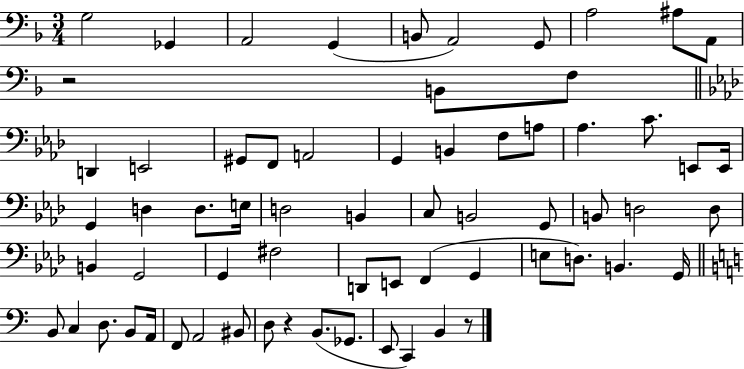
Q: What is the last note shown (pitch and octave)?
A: B2